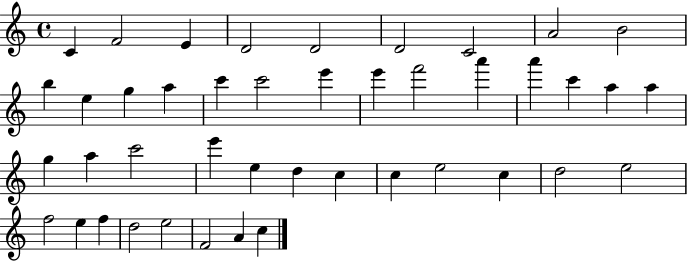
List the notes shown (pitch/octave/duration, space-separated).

C4/q F4/h E4/q D4/h D4/h D4/h C4/h A4/h B4/h B5/q E5/q G5/q A5/q C6/q C6/h E6/q E6/q F6/h A6/q A6/q C6/q A5/q A5/q G5/q A5/q C6/h E6/q E5/q D5/q C5/q C5/q E5/h C5/q D5/h E5/h F5/h E5/q F5/q D5/h E5/h F4/h A4/q C5/q